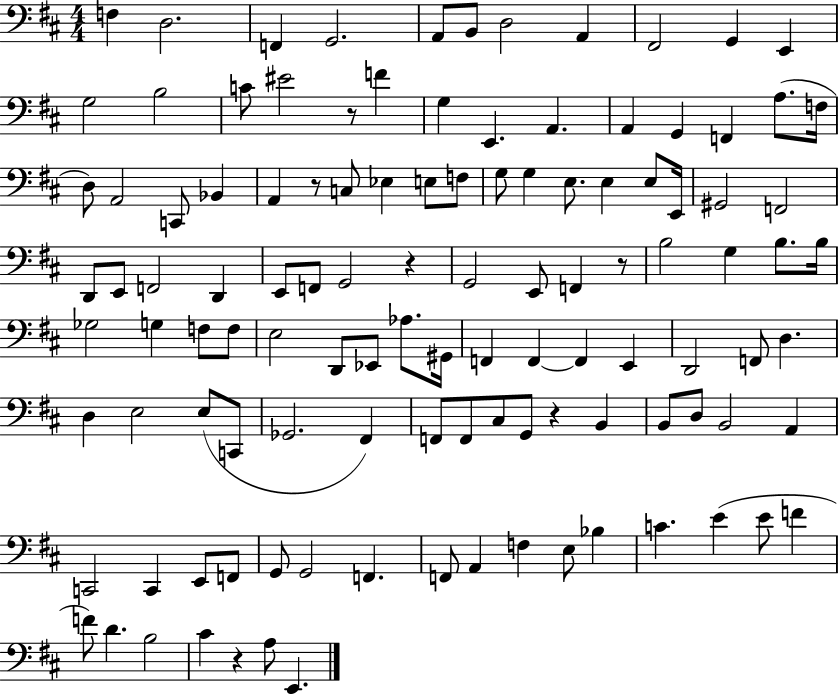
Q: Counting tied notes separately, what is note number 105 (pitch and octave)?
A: B3